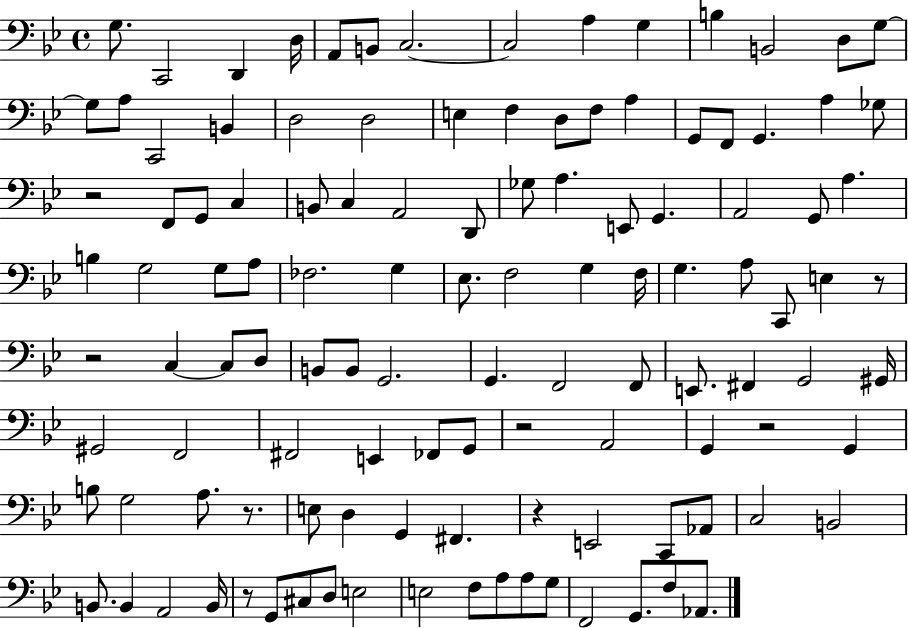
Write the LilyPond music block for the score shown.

{
  \clef bass
  \time 4/4
  \defaultTimeSignature
  \key bes \major
  g8. c,2 d,4 d16 | a,8 b,8 c2.~ | c2 a4 g4 | b4 b,2 d8 g8~ | \break g8 a8 c,2 b,4 | d2 d2 | e4 f4 d8 f8 a4 | g,8 f,8 g,4. a4 ges8 | \break r2 f,8 g,8 c4 | b,8 c4 a,2 d,8 | ges8 a4. e,8 g,4. | a,2 g,8 a4. | \break b4 g2 g8 a8 | fes2. g4 | ees8. f2 g4 f16 | g4. a8 c,8 e4 r8 | \break r2 c4~ c8 d8 | b,8 b,8 g,2. | g,4. f,2 f,8 | e,8. fis,4 g,2 gis,16 | \break gis,2 f,2 | fis,2 e,4 fes,8 g,8 | r2 a,2 | g,4 r2 g,4 | \break b8 g2 a8. r8. | e8 d4 g,4 fis,4. | r4 e,2 c,8 aes,8 | c2 b,2 | \break b,8. b,4 a,2 b,16 | r8 g,8 cis8 d8 e2 | e2 f8 a8 a8 g8 | f,2 g,8. f8 aes,8. | \break \bar "|."
}